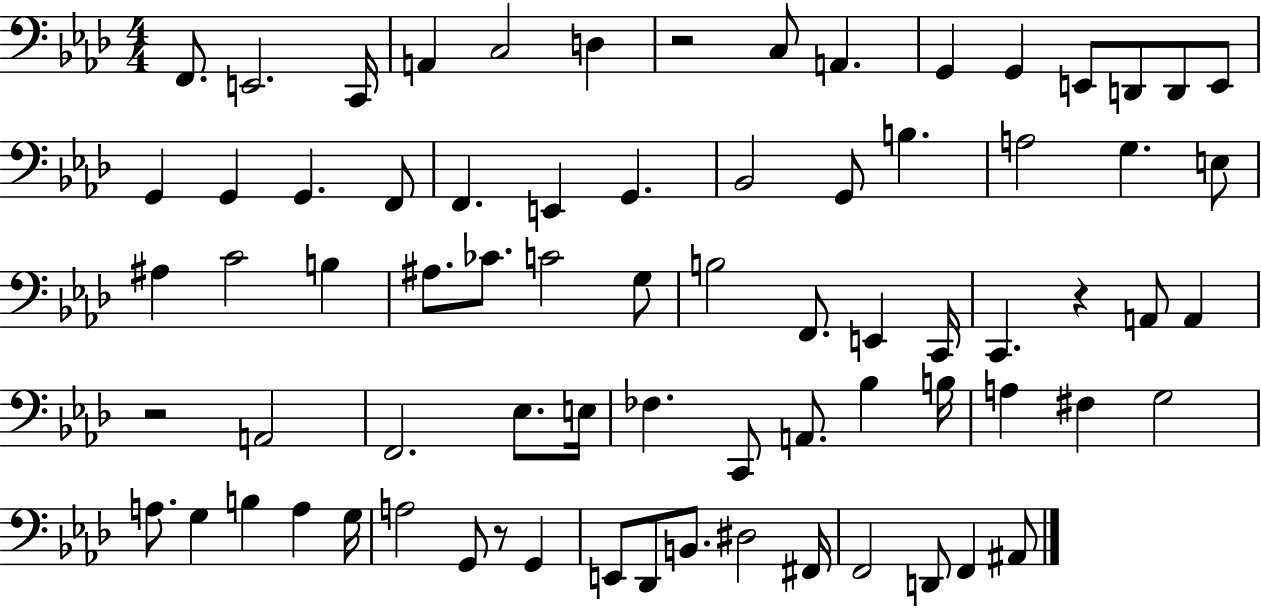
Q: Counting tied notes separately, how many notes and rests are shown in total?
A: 74